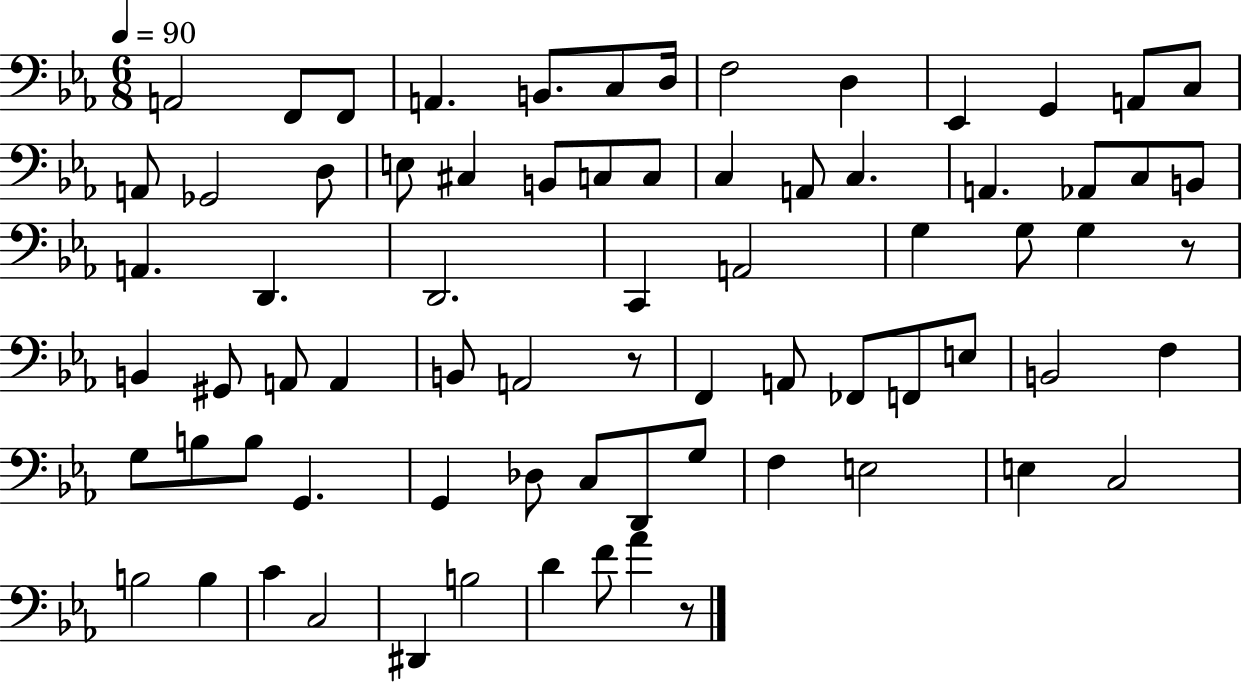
A2/h F2/e F2/e A2/q. B2/e. C3/e D3/s F3/h D3/q Eb2/q G2/q A2/e C3/e A2/e Gb2/h D3/e E3/e C#3/q B2/e C3/e C3/e C3/q A2/e C3/q. A2/q. Ab2/e C3/e B2/e A2/q. D2/q. D2/h. C2/q A2/h G3/q G3/e G3/q R/e B2/q G#2/e A2/e A2/q B2/e A2/h R/e F2/q A2/e Fb2/e F2/e E3/e B2/h F3/q G3/e B3/e B3/e G2/q. G2/q Db3/e C3/e D2/e G3/e F3/q E3/h E3/q C3/h B3/h B3/q C4/q C3/h D#2/q B3/h D4/q F4/e Ab4/q R/e